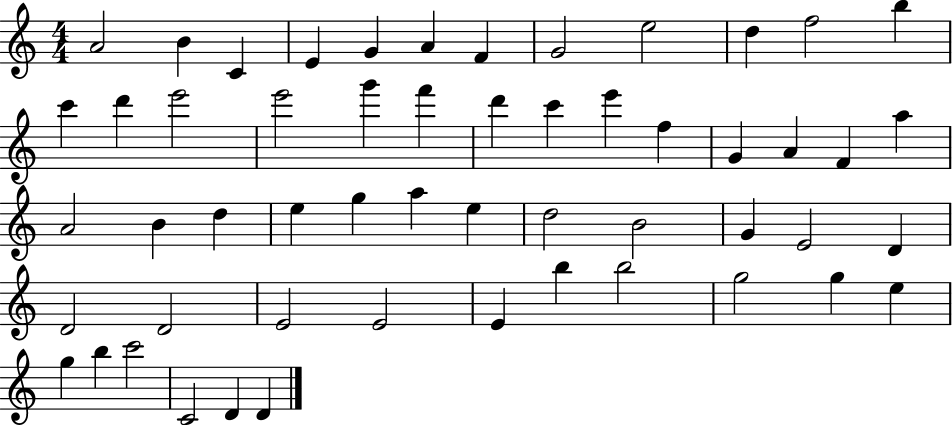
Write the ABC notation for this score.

X:1
T:
M:4/4
L:1/8
K:C
A4 B2 C2 | E2 G2 A2 F2 | G4 e4 | d2 f4 b2 |
c'2 d'2 e'4 | e'4 g'2 f'2 | d'2 c'2 e'2 f2 | G2 A2 F2 a2 |
A4 B2 d2 | e2 g2 a2 e2 | d4 B4 | G2 E4 D2 |
D4 D4 | E4 E4 | E2 b2 b4 | g4 g2 e2 |
g2 b2 c'4 | C4 D2 D2 |]